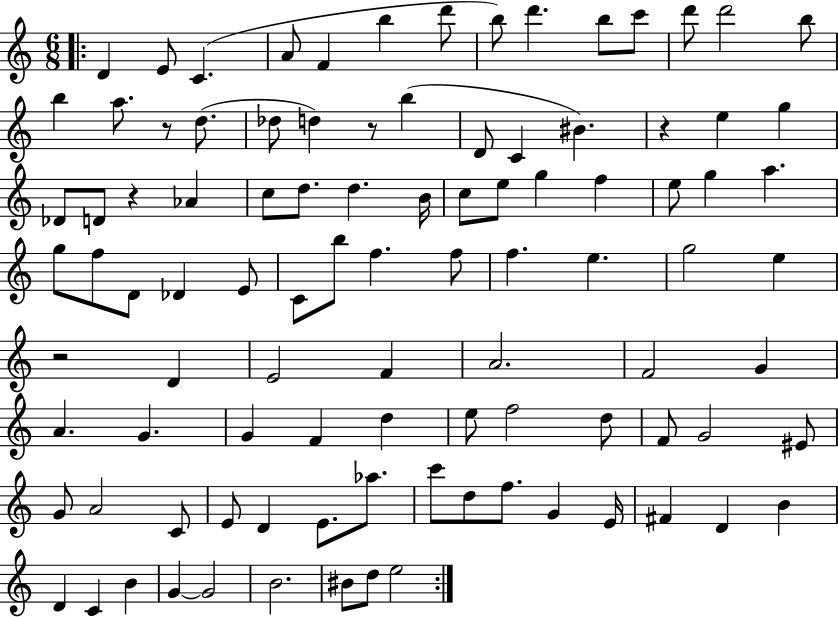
{
  \clef treble
  \numericTimeSignature
  \time 6/8
  \key c \major
  \repeat volta 2 { \bar ".|:" d'4 e'8 c'4.( | a'8 f'4 b''4 d'''8 | b''8) d'''4. b''8 c'''8 | d'''8 d'''2 b''8 | \break b''4 a''8. r8 d''8.( | des''8 d''4) r8 b''4( | d'8 c'4 bis'4.) | r4 e''4 g''4 | \break des'8 d'8 r4 aes'4 | c''8 d''8. d''4. b'16 | c''8 e''8 g''4 f''4 | e''8 g''4 a''4. | \break g''8 f''8 d'8 des'4 e'8 | c'8 b''8 f''4. f''8 | f''4. e''4. | g''2 e''4 | \break r2 d'4 | e'2 f'4 | a'2. | f'2 g'4 | \break a'4. g'4. | g'4 f'4 d''4 | e''8 f''2 d''8 | f'8 g'2 eis'8 | \break g'8 a'2 c'8 | e'8 d'4 e'8. aes''8. | c'''8 d''8 f''8. g'4 e'16 | fis'4 d'4 b'4 | \break d'4 c'4 b'4 | g'4~ g'2 | b'2. | bis'8 d''8 e''2 | \break }
}